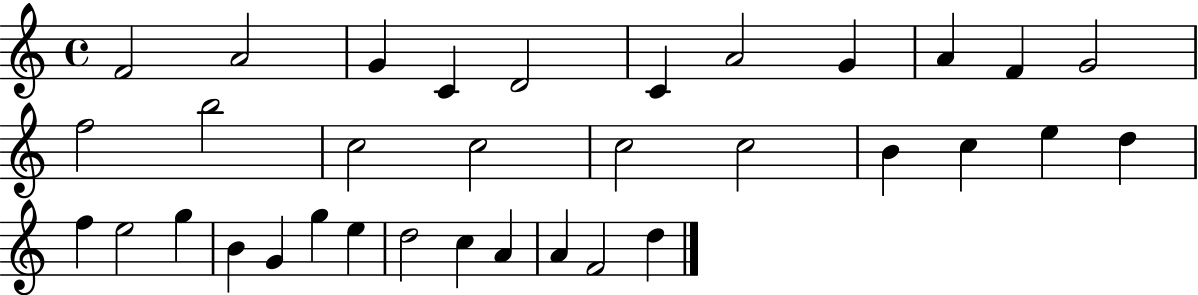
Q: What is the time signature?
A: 4/4